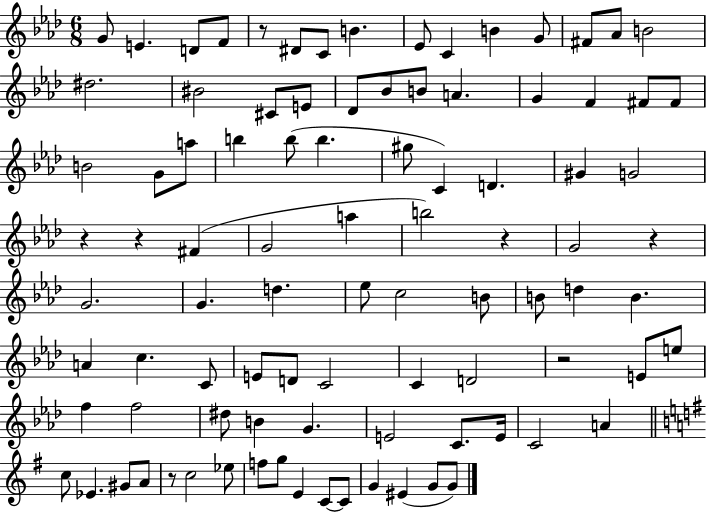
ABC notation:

X:1
T:
M:6/8
L:1/8
K:Ab
G =E3 =D F | z ^D C =B3 | E C2 =B2 G | ^F A =B4 |
^d6 | ^B4 ^C =E | D B =B =A3 | G2 F2 ^F ^F |
=B4 G =a | =b2 (=b =b3 | ^g C2) =D3 | ^G2 =G4 |
z2 z2 (^F2 | G4 =a2 | =b4) z2 | G4 z2 |
G6 | G3 =d3 | e c4 =B | =B =d2 =B3 |
=A2 c3 C | =E =D C4 | C2 =D4 | z4 =E =e |
f2 f4 | ^d =B2 G3 | =E4 C3/2 =E/2 | C4 =A2 ||
K:Em
c _E3 ^G A | z c4 _e | =f g E2 C- C | G2 (^E2 G G) |]